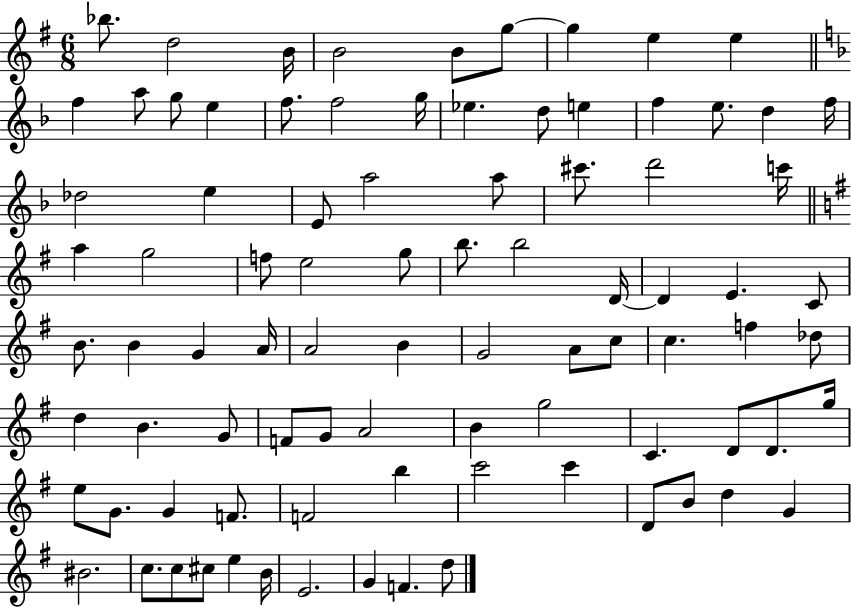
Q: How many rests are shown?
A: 0